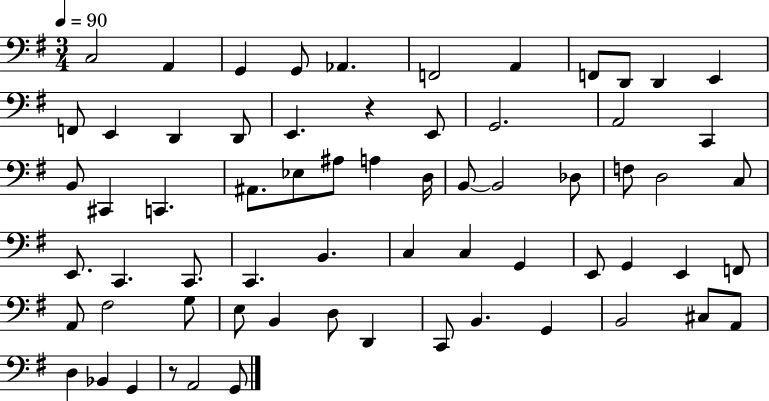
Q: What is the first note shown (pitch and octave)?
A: C3